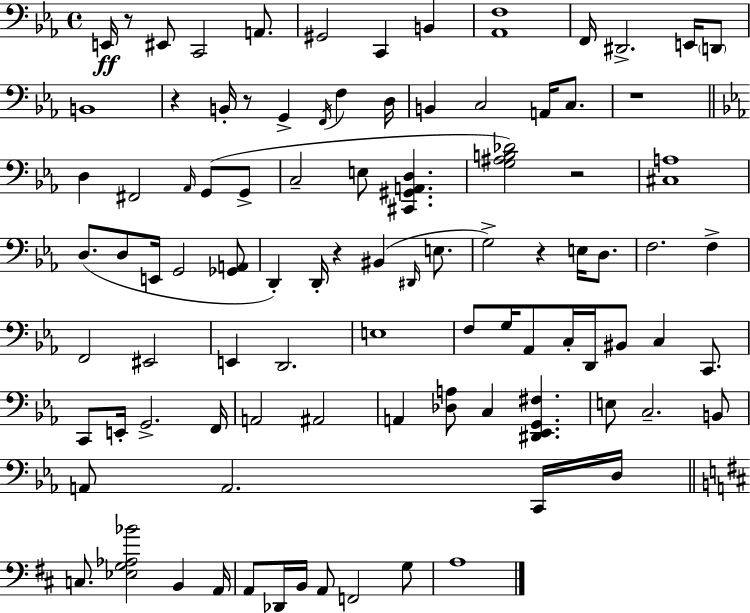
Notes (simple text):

E2/s R/e E#2/e C2/h A2/e. G#2/h C2/q B2/q [Ab2,F3]/w F2/s D#2/h. E2/s D2/e B2/w R/q B2/s R/e G2/q {F2/s} F3/q D3/s B2/q C3/h A2/s C3/e. R/w D3/q F#2/h {Ab2/s} G2/e G2/e C3/h E3/e [C#2,G#2,A2,D3]/q. [G3,A#3,B3,Db4]/h R/h [C#3,A3]/w D3/e. D3/e E2/s G2/h [Gb2,A2]/e D2/q D2/s R/q B#2/q {D#2/s} E3/e. G3/h R/q E3/s D3/e. F3/h. F3/q F2/h E#2/h E2/q D2/h. E3/w F3/e G3/s Ab2/e C3/s D2/s B#2/e C3/q C2/e. C2/e E2/s G2/h. F2/s A2/h A#2/h A2/q [Db3,A3]/e C3/q [D#2,Eb2,G2,F#3]/q. E3/e C3/h. B2/e A2/e A2/h. C2/s D3/s C3/e. [Eb3,G3,Ab3,Bb4]/h B2/q A2/s A2/e Db2/s B2/s A2/e F2/h G3/e A3/w